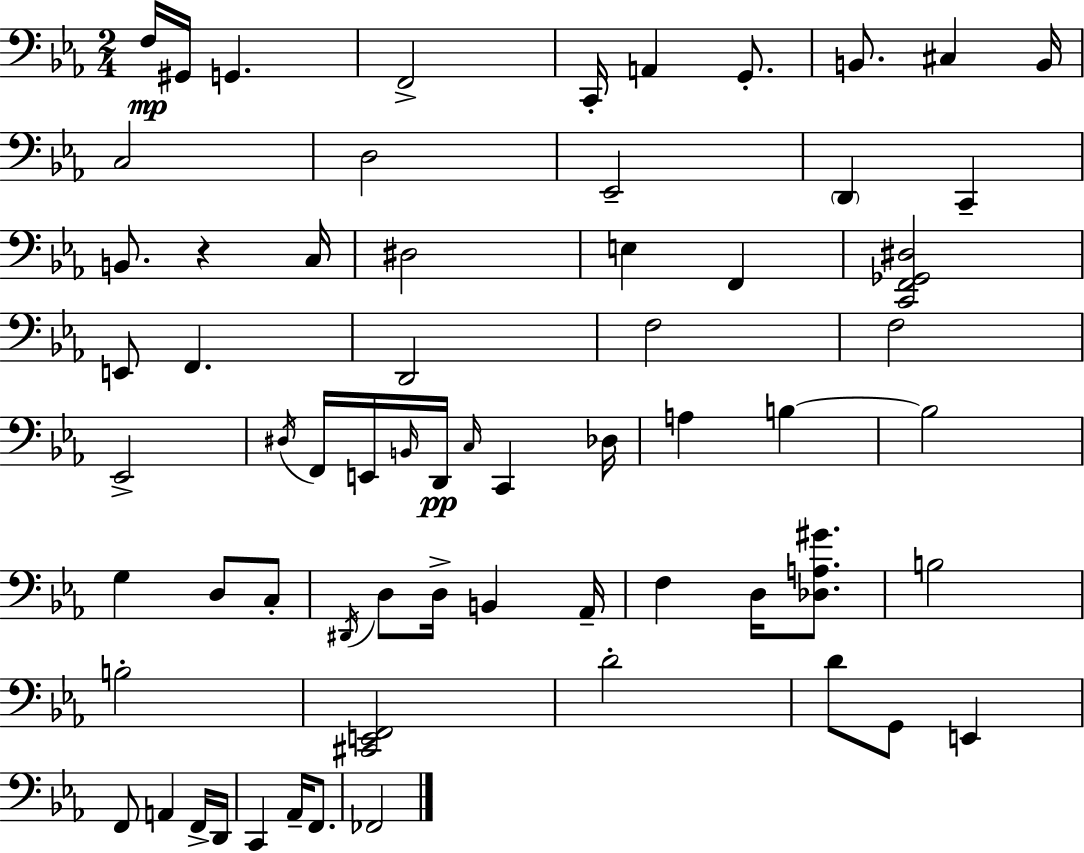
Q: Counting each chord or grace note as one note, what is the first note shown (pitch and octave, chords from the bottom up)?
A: F3